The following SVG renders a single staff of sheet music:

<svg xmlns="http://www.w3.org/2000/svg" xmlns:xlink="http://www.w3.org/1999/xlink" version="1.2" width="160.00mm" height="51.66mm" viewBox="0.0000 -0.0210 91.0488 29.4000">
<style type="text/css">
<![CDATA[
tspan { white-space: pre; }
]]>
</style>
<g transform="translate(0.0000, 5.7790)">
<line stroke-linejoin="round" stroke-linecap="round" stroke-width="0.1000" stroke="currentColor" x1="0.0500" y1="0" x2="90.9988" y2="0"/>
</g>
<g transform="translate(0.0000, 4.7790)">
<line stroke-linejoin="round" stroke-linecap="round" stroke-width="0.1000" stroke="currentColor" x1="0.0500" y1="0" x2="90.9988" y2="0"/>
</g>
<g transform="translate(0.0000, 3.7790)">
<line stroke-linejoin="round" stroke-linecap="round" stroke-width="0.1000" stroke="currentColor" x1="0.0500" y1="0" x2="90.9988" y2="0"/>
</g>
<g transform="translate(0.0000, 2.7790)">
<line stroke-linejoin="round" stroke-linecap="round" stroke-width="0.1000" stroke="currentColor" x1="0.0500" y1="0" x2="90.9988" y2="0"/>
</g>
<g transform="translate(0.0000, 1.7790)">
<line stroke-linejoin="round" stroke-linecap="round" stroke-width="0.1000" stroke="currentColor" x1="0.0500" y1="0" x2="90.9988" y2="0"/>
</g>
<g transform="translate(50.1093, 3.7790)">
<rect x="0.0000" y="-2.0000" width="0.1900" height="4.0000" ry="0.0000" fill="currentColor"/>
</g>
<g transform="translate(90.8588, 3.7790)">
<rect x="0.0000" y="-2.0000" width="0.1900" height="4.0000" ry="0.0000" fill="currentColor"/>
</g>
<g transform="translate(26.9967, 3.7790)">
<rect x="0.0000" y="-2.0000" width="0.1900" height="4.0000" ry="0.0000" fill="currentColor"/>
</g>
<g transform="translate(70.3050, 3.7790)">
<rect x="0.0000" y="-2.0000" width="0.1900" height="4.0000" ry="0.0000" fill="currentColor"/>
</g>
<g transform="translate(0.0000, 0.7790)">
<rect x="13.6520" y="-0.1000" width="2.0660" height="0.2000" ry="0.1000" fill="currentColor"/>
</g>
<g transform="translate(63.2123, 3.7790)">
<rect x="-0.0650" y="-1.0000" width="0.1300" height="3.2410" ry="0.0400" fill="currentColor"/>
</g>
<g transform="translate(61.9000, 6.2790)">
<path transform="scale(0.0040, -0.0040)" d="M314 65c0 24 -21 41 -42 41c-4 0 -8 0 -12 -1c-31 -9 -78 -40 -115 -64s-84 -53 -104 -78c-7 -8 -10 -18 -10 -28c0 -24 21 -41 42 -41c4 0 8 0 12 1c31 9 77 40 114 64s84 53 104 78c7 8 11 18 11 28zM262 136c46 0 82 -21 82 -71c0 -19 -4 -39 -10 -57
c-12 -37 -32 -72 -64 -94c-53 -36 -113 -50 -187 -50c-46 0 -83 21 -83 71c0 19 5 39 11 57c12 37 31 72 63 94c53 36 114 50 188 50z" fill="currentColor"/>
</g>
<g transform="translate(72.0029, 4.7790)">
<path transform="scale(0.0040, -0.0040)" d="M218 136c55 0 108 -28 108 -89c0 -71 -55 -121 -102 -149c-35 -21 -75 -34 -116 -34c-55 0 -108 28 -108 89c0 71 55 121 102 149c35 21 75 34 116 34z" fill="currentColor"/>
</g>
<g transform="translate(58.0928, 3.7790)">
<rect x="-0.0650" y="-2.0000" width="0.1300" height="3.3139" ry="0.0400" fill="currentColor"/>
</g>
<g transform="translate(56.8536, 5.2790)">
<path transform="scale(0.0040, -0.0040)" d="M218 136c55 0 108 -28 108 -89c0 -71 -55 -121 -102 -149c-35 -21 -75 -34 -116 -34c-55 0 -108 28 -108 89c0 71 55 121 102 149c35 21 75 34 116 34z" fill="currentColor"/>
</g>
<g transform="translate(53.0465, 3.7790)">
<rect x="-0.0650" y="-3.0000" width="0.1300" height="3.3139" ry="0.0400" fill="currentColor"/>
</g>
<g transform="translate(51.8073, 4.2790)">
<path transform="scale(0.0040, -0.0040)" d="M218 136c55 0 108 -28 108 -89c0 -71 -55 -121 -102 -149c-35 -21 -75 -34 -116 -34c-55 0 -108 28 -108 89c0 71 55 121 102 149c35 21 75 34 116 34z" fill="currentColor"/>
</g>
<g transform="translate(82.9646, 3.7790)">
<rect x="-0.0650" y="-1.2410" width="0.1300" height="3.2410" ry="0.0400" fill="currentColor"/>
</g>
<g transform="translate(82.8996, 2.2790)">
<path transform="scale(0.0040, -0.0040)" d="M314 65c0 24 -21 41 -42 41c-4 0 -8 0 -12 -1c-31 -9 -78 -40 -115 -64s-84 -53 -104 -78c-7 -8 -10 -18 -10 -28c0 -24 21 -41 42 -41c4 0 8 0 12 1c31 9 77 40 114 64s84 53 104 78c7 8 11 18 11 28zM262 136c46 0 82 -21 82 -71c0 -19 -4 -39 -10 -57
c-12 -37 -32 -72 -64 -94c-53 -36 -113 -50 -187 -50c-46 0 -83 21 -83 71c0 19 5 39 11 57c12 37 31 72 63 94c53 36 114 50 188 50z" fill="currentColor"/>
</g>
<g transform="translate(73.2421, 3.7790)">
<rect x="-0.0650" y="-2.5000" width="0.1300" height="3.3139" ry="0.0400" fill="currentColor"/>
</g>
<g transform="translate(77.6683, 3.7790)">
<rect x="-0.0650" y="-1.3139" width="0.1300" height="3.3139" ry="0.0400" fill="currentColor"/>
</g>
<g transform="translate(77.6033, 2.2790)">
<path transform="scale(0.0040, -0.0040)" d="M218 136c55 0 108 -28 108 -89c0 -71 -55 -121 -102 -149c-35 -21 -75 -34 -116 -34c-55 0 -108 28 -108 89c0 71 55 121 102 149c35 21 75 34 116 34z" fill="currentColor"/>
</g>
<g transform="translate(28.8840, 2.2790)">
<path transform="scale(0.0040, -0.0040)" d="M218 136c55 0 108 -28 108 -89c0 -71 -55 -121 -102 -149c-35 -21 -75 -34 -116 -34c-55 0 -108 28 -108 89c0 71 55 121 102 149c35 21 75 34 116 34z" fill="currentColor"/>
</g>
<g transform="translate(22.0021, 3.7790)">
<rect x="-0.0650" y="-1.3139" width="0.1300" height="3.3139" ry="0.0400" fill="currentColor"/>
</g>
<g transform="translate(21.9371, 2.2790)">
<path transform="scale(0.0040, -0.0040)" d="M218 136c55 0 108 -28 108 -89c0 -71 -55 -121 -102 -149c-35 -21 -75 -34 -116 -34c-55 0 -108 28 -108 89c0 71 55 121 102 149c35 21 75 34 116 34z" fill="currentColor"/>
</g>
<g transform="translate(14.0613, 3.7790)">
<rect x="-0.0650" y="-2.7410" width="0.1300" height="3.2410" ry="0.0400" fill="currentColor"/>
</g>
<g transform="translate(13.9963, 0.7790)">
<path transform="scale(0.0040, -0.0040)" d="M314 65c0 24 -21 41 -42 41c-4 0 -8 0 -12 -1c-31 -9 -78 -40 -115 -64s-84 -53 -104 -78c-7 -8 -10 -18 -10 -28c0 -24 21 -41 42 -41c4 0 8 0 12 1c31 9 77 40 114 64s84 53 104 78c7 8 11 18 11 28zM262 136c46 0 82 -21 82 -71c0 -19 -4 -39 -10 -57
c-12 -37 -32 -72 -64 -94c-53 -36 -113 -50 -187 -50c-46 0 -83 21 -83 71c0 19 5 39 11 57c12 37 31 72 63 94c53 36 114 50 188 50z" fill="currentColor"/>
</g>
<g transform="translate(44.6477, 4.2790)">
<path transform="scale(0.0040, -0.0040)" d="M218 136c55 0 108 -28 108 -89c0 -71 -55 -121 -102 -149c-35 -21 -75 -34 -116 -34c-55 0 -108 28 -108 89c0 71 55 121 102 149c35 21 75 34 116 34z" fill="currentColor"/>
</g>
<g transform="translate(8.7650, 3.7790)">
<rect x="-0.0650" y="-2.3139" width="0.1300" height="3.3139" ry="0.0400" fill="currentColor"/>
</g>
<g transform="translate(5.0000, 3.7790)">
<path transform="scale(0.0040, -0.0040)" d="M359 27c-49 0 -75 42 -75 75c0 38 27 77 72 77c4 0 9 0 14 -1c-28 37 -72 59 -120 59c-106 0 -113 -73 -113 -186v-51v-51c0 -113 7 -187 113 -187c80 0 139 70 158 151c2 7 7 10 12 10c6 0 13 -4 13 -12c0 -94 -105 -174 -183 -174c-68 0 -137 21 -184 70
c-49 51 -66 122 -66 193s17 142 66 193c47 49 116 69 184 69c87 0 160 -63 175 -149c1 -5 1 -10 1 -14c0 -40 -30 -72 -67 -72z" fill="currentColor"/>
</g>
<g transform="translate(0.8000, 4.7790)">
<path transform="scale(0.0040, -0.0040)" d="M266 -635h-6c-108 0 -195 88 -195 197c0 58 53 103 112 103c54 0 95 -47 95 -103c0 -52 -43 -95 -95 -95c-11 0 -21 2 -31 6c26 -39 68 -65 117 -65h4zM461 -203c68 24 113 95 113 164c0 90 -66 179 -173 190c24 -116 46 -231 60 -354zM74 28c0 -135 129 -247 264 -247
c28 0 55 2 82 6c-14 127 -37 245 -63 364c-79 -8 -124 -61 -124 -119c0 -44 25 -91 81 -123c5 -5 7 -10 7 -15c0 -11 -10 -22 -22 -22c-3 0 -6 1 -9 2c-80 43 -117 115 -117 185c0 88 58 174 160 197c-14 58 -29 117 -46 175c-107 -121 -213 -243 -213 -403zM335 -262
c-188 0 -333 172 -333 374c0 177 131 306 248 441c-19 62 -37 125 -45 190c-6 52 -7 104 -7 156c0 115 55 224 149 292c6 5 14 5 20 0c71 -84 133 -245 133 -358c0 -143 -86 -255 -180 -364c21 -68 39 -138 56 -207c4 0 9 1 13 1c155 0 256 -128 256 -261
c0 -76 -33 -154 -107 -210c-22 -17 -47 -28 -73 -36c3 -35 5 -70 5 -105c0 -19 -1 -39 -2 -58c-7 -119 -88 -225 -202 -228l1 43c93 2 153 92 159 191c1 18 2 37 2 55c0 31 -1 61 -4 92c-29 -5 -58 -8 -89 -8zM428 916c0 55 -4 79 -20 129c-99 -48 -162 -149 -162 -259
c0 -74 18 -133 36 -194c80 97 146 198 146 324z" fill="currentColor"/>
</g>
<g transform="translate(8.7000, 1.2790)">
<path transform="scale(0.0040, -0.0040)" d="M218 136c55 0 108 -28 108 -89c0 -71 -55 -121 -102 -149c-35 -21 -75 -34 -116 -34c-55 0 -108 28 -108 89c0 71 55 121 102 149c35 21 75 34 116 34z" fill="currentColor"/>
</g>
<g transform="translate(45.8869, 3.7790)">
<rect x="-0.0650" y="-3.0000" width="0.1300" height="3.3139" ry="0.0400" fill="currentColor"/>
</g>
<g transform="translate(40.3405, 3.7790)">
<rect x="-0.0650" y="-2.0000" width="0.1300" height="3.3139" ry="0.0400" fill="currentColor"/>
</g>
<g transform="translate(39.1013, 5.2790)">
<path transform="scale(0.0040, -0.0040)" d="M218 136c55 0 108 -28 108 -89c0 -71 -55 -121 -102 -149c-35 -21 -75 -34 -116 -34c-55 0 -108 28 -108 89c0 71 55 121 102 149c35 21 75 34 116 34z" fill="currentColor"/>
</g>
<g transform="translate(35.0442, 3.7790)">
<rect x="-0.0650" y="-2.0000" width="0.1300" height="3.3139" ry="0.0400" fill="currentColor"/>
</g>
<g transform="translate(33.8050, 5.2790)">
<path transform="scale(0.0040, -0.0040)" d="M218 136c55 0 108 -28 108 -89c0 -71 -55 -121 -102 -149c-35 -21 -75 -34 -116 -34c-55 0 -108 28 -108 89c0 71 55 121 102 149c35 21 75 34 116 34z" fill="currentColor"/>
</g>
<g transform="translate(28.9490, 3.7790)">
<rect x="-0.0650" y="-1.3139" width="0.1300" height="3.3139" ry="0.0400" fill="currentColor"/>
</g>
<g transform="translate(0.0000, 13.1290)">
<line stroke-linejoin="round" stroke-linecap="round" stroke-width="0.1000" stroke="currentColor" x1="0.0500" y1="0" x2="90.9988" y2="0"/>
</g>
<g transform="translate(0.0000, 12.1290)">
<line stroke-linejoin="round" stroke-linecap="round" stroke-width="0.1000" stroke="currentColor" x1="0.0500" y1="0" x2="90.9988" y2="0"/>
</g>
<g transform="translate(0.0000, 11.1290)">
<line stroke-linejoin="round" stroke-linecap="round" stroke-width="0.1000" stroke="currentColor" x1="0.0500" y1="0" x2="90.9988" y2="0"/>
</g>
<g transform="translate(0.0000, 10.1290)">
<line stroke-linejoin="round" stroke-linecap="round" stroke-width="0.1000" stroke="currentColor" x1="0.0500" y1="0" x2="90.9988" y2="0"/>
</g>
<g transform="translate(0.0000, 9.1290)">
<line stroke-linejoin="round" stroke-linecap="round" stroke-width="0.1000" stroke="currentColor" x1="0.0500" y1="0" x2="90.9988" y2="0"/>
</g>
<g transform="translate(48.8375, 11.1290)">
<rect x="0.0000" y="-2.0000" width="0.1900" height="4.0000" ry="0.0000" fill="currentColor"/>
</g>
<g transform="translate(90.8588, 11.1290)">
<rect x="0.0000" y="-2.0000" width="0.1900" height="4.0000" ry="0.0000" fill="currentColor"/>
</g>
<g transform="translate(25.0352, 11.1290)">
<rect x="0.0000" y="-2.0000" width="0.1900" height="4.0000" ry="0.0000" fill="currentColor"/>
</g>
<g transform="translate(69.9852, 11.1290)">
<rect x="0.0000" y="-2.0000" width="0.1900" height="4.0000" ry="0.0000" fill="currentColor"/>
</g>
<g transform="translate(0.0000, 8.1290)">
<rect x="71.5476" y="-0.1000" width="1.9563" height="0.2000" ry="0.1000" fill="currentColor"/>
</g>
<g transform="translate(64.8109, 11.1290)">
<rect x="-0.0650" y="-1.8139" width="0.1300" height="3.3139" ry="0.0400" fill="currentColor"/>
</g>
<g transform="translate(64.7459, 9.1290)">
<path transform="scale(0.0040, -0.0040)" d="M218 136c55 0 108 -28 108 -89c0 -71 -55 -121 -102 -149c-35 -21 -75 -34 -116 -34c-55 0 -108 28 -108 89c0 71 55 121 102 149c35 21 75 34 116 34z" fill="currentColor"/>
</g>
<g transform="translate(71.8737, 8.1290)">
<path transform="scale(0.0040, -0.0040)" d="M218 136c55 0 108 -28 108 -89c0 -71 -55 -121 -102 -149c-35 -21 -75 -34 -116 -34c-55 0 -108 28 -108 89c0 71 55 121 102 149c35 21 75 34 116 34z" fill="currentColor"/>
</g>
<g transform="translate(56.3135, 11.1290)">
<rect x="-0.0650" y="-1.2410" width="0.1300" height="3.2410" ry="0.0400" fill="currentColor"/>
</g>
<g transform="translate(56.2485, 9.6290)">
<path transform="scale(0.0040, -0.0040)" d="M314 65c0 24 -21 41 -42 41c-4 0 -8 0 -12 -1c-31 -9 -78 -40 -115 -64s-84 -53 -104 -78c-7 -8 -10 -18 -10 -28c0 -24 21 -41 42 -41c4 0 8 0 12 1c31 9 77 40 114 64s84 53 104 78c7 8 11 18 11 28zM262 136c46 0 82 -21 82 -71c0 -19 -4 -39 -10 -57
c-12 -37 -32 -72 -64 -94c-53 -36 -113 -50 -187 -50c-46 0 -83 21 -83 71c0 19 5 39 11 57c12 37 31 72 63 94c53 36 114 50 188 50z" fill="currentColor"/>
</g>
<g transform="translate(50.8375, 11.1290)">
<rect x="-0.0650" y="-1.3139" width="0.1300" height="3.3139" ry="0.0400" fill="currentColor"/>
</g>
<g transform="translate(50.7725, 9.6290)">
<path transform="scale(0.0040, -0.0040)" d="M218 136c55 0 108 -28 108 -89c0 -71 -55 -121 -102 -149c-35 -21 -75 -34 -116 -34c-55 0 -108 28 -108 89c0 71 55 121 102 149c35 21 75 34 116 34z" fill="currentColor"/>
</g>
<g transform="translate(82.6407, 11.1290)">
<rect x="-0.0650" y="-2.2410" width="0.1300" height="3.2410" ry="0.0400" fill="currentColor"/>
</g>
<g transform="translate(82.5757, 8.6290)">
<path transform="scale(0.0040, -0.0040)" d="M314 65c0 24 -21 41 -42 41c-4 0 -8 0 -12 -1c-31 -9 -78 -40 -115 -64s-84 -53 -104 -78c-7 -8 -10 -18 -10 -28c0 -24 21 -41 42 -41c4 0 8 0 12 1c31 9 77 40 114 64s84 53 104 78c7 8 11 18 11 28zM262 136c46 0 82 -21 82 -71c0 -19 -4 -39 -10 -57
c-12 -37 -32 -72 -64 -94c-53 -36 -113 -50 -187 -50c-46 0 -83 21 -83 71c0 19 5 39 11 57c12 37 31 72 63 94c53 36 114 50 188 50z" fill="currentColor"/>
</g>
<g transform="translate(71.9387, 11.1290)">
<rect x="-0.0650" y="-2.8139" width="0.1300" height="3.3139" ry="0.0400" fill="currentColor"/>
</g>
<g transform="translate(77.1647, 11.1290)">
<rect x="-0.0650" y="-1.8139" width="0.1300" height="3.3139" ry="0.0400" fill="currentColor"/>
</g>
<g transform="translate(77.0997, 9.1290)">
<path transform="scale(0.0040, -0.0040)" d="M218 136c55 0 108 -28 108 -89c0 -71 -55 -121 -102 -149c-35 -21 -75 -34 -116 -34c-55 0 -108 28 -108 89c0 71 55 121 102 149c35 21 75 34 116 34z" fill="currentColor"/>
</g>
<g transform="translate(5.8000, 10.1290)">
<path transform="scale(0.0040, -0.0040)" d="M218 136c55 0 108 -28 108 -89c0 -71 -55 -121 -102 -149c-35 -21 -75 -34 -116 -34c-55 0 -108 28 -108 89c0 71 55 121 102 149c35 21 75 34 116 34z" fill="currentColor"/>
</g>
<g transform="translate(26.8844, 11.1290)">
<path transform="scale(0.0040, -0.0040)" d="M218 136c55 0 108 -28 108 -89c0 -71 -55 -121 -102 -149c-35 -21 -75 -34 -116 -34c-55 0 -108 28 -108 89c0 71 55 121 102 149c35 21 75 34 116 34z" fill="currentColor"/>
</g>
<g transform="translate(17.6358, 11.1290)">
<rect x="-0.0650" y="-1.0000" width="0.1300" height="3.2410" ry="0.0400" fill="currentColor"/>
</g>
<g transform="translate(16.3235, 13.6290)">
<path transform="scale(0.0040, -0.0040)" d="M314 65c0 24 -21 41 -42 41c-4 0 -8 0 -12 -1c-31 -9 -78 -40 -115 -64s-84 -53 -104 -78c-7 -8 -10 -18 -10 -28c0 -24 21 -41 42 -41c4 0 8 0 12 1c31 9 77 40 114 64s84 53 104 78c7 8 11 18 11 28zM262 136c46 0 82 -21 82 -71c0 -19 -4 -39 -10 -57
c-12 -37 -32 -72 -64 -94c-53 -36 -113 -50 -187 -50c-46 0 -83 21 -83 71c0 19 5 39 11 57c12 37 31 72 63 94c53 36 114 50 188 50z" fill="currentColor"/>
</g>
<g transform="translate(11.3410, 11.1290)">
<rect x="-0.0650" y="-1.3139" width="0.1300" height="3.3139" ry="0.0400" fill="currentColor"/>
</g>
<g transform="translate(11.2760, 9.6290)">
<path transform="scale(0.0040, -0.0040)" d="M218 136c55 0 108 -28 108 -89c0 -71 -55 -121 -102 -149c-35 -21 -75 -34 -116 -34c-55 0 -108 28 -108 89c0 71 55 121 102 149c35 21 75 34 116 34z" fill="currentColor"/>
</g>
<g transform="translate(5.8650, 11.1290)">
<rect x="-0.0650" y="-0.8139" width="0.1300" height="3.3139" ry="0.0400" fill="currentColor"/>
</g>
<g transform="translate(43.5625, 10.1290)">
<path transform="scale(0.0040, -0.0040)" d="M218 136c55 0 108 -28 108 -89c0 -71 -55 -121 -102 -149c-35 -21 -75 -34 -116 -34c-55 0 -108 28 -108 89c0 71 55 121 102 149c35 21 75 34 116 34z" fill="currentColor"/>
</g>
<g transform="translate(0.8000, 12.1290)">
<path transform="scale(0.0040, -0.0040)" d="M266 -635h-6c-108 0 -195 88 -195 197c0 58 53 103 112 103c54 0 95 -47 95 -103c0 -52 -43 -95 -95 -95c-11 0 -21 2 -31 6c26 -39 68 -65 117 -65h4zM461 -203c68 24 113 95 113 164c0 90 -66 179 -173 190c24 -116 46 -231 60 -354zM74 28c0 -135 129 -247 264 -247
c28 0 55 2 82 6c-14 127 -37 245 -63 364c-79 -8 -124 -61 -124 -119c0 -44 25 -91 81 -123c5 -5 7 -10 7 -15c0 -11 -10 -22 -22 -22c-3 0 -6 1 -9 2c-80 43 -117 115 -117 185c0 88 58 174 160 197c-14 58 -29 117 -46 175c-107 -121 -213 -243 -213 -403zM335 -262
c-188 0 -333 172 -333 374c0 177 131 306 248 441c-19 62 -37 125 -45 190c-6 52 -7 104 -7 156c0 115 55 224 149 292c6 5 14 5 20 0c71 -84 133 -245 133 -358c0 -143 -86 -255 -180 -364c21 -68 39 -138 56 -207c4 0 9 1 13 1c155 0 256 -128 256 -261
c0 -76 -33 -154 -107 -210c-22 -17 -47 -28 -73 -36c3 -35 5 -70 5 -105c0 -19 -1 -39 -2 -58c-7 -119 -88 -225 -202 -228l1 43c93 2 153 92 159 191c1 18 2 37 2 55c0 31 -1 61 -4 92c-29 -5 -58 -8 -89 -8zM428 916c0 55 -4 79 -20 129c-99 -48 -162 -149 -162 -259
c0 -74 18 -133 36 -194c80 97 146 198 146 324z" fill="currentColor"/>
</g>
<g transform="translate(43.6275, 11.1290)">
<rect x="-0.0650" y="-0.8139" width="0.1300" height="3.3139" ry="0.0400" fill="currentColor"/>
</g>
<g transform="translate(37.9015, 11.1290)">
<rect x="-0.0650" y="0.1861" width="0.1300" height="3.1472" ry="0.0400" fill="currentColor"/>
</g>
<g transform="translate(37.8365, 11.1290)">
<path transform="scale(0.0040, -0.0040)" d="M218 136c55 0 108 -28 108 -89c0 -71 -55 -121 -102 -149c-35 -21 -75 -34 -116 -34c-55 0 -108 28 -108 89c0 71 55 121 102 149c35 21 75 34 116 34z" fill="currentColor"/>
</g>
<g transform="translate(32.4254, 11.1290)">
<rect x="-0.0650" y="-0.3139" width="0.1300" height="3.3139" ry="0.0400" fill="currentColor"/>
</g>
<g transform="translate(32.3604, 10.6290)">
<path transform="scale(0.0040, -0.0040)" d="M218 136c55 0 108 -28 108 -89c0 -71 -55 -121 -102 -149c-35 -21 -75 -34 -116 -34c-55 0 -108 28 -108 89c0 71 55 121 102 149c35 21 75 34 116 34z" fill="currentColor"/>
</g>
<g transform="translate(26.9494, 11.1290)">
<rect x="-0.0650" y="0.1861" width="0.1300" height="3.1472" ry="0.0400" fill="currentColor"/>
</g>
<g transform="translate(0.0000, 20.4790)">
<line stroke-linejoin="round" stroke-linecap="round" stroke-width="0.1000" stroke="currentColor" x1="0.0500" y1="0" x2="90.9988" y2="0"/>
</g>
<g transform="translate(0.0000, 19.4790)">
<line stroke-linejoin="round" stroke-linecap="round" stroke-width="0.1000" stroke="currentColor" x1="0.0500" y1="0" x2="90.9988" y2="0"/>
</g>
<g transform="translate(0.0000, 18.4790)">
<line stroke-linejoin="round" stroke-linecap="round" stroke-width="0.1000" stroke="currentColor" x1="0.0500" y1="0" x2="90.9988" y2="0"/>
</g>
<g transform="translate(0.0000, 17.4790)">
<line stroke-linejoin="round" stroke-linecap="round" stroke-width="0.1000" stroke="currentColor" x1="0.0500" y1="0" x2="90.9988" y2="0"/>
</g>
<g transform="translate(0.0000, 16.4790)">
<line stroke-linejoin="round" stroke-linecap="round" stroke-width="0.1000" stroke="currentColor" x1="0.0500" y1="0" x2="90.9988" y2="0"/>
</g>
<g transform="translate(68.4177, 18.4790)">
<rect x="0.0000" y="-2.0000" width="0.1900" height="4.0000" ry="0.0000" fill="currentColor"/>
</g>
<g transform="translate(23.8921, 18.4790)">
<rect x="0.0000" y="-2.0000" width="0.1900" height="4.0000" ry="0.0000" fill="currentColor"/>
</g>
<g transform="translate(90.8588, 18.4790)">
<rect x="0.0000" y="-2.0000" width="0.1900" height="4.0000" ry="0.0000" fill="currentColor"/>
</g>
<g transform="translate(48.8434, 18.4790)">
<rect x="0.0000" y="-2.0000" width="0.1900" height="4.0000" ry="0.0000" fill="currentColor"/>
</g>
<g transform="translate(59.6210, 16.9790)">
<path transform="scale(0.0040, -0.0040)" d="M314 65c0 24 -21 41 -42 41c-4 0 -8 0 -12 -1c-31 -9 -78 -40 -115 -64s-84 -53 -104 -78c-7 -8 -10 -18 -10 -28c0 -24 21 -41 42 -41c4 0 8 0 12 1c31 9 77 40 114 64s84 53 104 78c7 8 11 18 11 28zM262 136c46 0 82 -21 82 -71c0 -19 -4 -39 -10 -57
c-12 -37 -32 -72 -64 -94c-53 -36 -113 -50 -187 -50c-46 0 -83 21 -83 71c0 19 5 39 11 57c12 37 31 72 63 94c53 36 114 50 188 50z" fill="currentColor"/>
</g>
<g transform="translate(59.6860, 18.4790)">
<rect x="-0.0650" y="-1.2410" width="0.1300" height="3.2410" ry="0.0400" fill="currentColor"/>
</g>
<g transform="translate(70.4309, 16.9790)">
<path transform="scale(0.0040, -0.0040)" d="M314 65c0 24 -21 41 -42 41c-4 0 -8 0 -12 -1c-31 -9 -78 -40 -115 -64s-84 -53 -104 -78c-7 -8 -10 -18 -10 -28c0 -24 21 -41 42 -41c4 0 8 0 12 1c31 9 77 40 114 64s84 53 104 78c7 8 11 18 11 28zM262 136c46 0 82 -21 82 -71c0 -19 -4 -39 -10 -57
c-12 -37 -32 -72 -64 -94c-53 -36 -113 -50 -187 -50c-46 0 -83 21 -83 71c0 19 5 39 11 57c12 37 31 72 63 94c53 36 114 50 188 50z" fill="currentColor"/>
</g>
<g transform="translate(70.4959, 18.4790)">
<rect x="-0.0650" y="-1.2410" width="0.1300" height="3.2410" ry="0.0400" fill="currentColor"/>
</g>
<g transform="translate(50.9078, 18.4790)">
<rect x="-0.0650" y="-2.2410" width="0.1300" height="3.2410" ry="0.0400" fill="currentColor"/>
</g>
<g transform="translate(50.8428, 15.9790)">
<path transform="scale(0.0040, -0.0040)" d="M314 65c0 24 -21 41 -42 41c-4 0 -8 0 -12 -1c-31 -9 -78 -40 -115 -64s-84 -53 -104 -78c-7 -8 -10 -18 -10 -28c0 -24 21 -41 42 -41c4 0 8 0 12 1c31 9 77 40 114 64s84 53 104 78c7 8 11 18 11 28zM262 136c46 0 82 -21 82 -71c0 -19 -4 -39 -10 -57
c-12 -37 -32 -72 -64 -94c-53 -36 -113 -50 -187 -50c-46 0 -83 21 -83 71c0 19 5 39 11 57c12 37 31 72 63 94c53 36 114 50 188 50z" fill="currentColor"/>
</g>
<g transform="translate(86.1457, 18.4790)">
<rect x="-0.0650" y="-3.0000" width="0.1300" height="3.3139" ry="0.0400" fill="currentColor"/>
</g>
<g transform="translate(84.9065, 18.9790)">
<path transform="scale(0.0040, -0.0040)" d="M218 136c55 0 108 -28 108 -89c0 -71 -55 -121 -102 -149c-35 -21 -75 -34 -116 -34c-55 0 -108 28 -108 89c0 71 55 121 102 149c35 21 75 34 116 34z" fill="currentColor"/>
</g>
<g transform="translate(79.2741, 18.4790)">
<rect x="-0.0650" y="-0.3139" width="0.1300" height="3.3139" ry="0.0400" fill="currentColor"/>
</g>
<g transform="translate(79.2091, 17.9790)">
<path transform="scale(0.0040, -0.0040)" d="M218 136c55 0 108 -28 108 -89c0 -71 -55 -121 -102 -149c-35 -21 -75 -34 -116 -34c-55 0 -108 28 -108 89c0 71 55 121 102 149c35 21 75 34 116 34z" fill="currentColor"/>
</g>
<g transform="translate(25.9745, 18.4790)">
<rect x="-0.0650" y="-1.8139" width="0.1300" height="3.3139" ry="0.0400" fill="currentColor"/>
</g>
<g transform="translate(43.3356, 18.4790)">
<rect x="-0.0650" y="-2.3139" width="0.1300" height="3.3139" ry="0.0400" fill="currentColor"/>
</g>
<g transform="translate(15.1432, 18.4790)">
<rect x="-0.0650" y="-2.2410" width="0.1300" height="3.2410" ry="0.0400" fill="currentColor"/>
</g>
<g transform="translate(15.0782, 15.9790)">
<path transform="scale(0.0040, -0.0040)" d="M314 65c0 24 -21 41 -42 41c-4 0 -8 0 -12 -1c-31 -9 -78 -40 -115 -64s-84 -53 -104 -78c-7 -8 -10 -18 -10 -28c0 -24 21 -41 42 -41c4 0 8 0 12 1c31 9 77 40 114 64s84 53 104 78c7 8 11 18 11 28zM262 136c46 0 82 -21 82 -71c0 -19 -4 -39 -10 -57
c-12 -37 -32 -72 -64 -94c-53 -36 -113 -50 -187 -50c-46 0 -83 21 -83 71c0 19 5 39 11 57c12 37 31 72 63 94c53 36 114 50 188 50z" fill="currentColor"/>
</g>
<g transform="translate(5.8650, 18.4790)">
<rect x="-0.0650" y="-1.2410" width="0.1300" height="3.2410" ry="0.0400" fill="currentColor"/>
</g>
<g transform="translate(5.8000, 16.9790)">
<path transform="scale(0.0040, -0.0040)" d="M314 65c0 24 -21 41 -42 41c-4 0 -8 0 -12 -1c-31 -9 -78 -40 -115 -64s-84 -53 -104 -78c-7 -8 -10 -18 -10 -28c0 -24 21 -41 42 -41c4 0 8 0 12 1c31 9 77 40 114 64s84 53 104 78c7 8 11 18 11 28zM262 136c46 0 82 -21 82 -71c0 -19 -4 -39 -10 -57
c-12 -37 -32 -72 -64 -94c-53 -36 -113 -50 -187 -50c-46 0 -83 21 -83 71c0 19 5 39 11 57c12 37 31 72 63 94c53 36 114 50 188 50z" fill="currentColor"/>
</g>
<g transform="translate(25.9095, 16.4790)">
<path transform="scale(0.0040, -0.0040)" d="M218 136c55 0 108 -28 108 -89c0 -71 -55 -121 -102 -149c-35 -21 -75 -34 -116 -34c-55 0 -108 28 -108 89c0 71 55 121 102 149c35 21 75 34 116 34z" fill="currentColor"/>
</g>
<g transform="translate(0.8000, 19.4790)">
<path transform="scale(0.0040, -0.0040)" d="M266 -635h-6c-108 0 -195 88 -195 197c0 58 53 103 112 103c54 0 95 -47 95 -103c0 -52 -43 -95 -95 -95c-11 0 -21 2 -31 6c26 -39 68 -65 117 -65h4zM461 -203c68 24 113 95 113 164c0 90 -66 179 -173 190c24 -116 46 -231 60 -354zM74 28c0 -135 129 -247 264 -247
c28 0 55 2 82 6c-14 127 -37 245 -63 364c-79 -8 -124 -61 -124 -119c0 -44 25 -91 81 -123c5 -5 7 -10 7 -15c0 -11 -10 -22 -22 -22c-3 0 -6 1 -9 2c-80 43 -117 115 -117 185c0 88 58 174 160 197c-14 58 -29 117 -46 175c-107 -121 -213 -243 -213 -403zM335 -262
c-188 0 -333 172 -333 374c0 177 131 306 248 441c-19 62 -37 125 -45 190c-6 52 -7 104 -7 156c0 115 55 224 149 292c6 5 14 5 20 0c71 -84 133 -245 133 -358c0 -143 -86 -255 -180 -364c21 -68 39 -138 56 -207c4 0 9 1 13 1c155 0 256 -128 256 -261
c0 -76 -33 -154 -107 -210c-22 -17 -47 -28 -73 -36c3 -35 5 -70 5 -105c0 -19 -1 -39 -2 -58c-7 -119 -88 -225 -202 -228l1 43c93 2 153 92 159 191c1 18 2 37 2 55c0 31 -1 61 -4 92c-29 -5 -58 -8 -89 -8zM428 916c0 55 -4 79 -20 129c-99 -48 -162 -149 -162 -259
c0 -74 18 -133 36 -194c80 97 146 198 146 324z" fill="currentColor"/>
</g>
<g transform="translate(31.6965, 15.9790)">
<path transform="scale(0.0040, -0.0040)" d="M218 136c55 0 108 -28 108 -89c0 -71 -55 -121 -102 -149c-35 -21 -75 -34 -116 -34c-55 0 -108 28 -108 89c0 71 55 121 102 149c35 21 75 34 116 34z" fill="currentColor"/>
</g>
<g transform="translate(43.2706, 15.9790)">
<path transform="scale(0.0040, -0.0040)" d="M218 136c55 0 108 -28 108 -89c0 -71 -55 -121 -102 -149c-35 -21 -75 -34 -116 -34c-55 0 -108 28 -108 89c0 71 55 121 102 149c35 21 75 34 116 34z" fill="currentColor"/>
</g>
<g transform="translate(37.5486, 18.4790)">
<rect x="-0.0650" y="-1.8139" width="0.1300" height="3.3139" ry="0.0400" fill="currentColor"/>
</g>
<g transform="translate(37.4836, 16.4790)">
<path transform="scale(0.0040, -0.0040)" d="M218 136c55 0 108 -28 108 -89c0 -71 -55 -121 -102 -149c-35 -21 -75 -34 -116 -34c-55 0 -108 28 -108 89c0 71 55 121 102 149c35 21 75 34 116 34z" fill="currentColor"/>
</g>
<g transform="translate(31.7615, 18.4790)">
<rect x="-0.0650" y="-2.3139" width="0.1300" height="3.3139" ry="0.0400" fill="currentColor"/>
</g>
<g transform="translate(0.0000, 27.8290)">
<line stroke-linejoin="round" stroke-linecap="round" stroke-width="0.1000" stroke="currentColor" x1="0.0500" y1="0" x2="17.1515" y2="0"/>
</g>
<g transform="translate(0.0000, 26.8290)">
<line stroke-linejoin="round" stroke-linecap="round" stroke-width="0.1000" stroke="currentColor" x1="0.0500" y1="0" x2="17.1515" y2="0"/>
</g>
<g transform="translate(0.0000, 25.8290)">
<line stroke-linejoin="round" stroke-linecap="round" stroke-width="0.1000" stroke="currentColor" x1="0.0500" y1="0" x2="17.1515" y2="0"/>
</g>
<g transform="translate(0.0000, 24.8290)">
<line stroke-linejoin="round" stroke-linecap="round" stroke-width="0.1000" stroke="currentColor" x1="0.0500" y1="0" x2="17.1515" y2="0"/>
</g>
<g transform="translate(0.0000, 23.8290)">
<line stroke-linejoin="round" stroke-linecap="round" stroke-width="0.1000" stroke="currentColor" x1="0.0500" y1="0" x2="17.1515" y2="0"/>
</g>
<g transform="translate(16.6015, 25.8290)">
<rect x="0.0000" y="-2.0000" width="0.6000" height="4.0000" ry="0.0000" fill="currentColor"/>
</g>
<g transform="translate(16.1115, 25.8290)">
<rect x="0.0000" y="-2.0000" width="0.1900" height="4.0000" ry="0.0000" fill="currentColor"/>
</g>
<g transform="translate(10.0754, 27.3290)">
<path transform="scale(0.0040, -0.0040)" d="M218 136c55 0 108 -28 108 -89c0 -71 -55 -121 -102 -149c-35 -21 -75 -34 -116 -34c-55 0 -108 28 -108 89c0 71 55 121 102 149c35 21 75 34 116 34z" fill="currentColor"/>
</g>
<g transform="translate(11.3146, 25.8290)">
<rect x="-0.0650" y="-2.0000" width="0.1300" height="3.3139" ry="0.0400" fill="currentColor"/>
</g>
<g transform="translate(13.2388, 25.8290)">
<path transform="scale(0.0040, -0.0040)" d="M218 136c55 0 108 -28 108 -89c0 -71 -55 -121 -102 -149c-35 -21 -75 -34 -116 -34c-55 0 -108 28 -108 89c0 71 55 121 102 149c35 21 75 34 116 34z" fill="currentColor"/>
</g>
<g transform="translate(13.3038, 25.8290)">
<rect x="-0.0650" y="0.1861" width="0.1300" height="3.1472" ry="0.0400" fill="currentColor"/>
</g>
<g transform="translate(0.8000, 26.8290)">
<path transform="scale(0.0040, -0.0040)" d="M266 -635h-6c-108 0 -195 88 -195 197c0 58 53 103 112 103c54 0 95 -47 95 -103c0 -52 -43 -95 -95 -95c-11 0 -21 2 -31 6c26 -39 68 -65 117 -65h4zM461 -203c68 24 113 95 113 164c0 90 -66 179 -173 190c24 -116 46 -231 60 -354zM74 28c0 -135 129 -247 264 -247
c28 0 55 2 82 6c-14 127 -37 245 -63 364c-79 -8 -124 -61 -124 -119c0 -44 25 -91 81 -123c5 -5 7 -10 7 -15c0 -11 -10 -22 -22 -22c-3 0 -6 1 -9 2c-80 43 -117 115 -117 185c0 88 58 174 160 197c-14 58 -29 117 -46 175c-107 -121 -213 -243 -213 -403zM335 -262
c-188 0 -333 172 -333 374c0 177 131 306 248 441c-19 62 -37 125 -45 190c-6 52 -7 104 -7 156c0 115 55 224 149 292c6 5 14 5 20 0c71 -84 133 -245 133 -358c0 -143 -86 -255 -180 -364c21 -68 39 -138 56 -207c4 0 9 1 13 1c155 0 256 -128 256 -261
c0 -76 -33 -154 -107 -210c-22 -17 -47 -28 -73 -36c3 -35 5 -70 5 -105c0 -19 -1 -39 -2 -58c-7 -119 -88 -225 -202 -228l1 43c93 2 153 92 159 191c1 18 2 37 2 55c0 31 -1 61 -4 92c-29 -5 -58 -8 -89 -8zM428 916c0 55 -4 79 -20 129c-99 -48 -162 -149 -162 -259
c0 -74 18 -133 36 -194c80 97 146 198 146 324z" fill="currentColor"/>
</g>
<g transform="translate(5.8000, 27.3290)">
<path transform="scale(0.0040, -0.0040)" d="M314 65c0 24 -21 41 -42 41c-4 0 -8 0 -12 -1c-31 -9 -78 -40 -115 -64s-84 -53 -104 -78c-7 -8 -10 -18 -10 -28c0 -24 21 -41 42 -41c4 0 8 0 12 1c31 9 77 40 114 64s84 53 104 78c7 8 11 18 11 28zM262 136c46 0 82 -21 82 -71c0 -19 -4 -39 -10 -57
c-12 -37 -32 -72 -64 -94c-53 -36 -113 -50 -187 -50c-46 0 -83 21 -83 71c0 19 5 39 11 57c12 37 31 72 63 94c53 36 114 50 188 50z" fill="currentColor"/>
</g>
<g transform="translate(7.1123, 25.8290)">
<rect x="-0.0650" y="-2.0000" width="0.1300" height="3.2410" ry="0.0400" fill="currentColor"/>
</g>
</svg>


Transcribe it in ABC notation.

X:1
T:
M:C
L:1/8
K:C
g2 a4 e2 | e2 F2 F2 A2 | A2 F2 D4 | G2 e2 e4 |
d2 e2 D4 | B2 c2 B2 d2 | e2 e4 f2 | a2 f2 g4 |
e4 g4 | f2 g2 f2 g2 | g4 e4 | e4 c2 A2 |
F4 F2 B2 |]